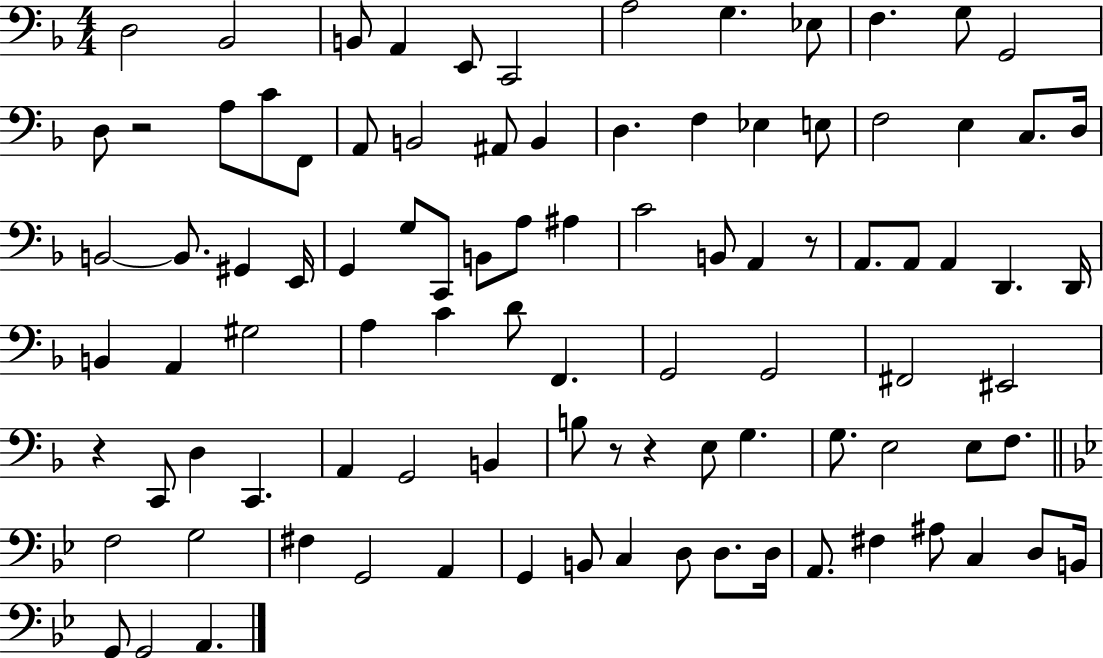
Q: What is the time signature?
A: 4/4